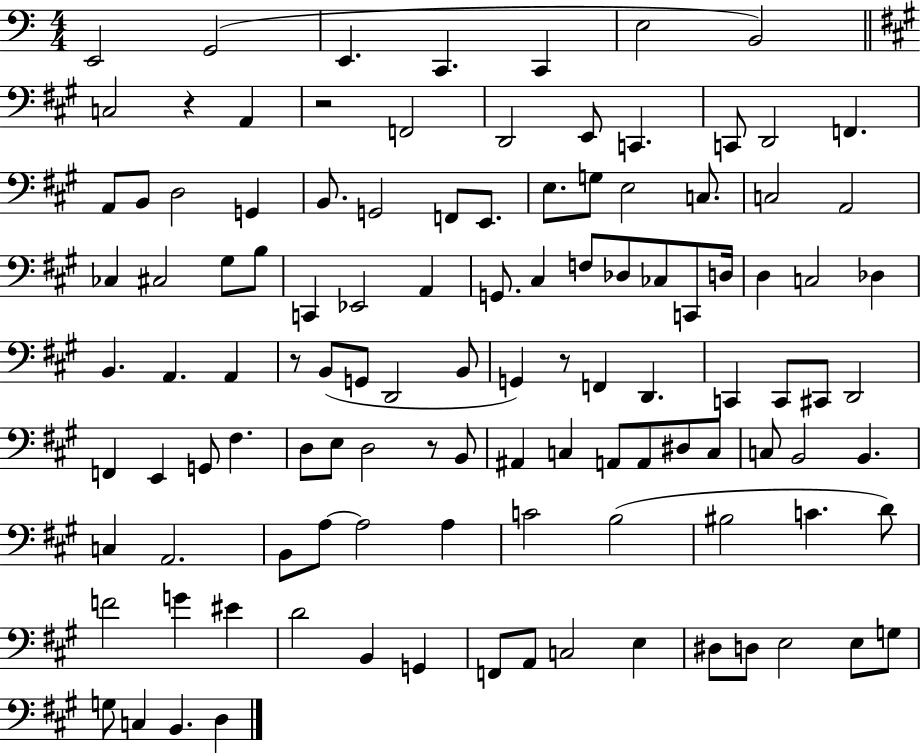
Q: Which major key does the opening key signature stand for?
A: C major